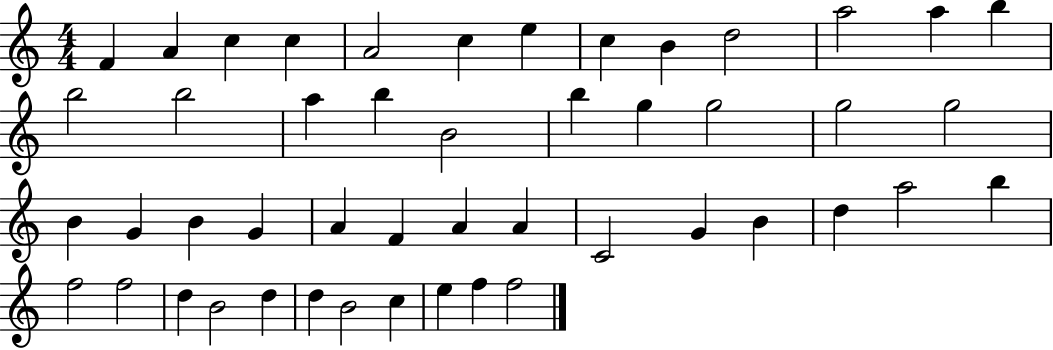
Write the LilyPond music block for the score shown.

{
  \clef treble
  \numericTimeSignature
  \time 4/4
  \key c \major
  f'4 a'4 c''4 c''4 | a'2 c''4 e''4 | c''4 b'4 d''2 | a''2 a''4 b''4 | \break b''2 b''2 | a''4 b''4 b'2 | b''4 g''4 g''2 | g''2 g''2 | \break b'4 g'4 b'4 g'4 | a'4 f'4 a'4 a'4 | c'2 g'4 b'4 | d''4 a''2 b''4 | \break f''2 f''2 | d''4 b'2 d''4 | d''4 b'2 c''4 | e''4 f''4 f''2 | \break \bar "|."
}